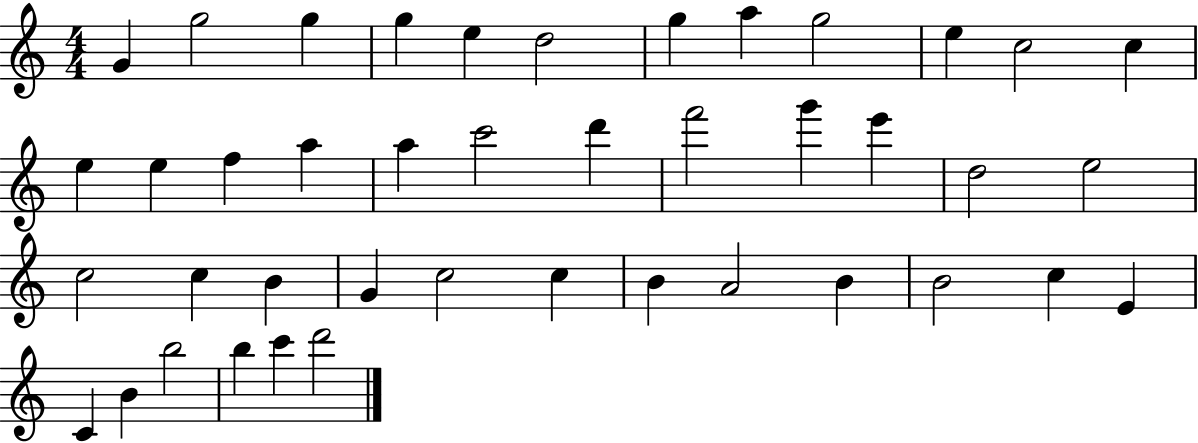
{
  \clef treble
  \numericTimeSignature
  \time 4/4
  \key c \major
  g'4 g''2 g''4 | g''4 e''4 d''2 | g''4 a''4 g''2 | e''4 c''2 c''4 | \break e''4 e''4 f''4 a''4 | a''4 c'''2 d'''4 | f'''2 g'''4 e'''4 | d''2 e''2 | \break c''2 c''4 b'4 | g'4 c''2 c''4 | b'4 a'2 b'4 | b'2 c''4 e'4 | \break c'4 b'4 b''2 | b''4 c'''4 d'''2 | \bar "|."
}